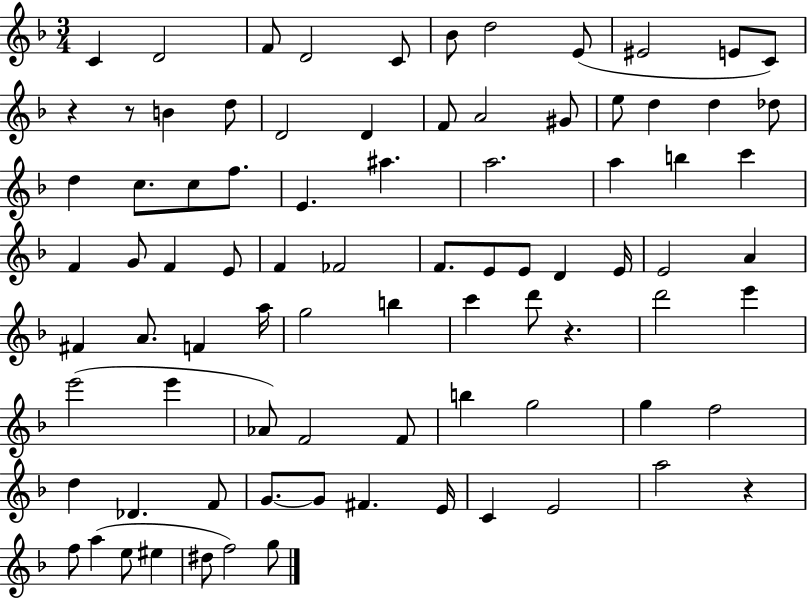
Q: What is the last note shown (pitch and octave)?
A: G5